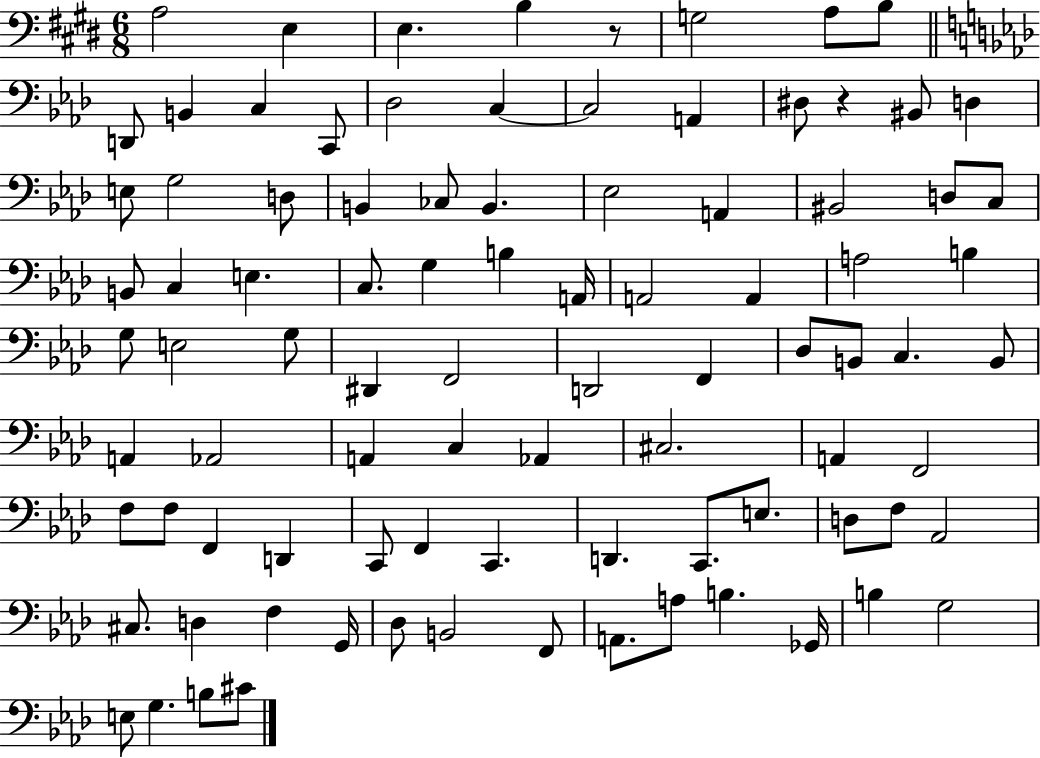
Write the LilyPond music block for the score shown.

{
  \clef bass
  \numericTimeSignature
  \time 6/8
  \key e \major
  a2 e4 | e4. b4 r8 | g2 a8 b8 | \bar "||" \break \key aes \major d,8 b,4 c4 c,8 | des2 c4~ | c2 a,4 | dis8 r4 bis,8 d4 | \break e8 g2 d8 | b,4 ces8 b,4. | ees2 a,4 | bis,2 d8 c8 | \break b,8 c4 e4. | c8. g4 b4 a,16 | a,2 a,4 | a2 b4 | \break g8 e2 g8 | dis,4 f,2 | d,2 f,4 | des8 b,8 c4. b,8 | \break a,4 aes,2 | a,4 c4 aes,4 | cis2. | a,4 f,2 | \break f8 f8 f,4 d,4 | c,8 f,4 c,4. | d,4. c,8. e8. | d8 f8 aes,2 | \break cis8. d4 f4 g,16 | des8 b,2 f,8 | a,8. a8 b4. ges,16 | b4 g2 | \break e8 g4. b8 cis'8 | \bar "|."
}